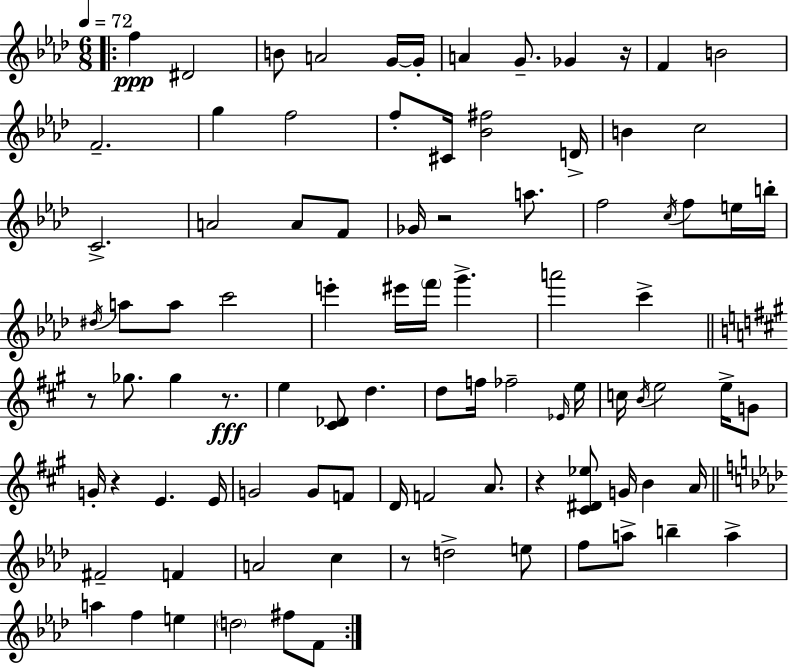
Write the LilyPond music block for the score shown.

{
  \clef treble
  \numericTimeSignature
  \time 6/8
  \key f \minor
  \tempo 4 = 72
  \repeat volta 2 { \bar ".|:" f''4\ppp dis'2 | b'8 a'2 g'16~ g'16-. | a'4 g'8.-- ges'4 r16 | f'4 b'2 | \break f'2.-- | g''4 f''2 | f''8-. cis'16 <bes' fis''>2 d'16-> | b'4 c''2 | \break c'2.-> | a'2 a'8 f'8 | ges'16 r2 a''8. | f''2 \acciaccatura { c''16 } f''8 e''16 b''16-. | \break \acciaccatura { dis''16 } a''8 a''8 c'''2 | e'''4-. eis'''16 \parenthesize f'''16 g'''4.-> | a'''2 c'''4-> | \bar "||" \break \key a \major r8 ges''8. ges''4 r8.\fff | e''4 <cis' des'>8 d''4. | d''8 f''16 fes''2-- \grace { ees'16 } e''16 | c''16 \acciaccatura { b'16 } e''2 e''16-> g'8 | \break g'16-. r4 e'4. e'16 | g'2 g'8 f'8 | d'16 f'2 a'8. | r4 <cis' dis' ees''>8 g'16 b'4 a'16 | \break \bar "||" \break \key f \minor fis'2-- f'4 | a'2 c''4 | r8 d''2-> e''8 | f''8 a''8-> b''4-- a''4-> | \break a''4 f''4 e''4 | \parenthesize d''2 fis''8 f'8 | }
}